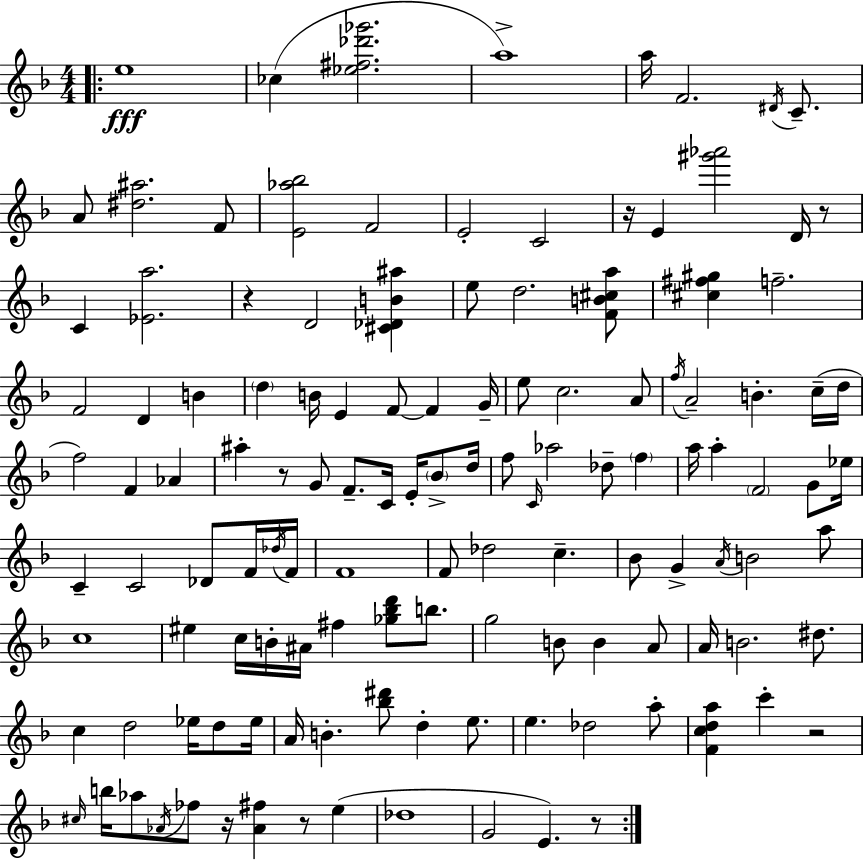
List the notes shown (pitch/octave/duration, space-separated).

E5/w Cb5/q [Eb5,F#5,Db6,Gb6]/h. A5/w A5/s F4/h. {D#4/s} C4/e. A4/e [D#5,A#5]/h. F4/e [E4,Ab5,Bb5]/h F4/h E4/h C4/h R/s E4/q [G#6,Ab6]/h D4/s R/e C4/q [Eb4,A5]/h. R/q D4/h [C#4,Db4,B4,A#5]/q E5/e D5/h. [F4,B4,C#5,A5]/e [C#5,F#5,G#5]/q F5/h. F4/h D4/q B4/q D5/q B4/s E4/q F4/e F4/q G4/s E5/e C5/h. A4/e {F5/s} A4/h B4/q. C5/s D5/s F5/h F4/q Ab4/q A#5/q R/e G4/e F4/e. C4/s E4/s Bb4/e D5/s F5/e {C4/s} Ab5/h Db5/e F5/q A5/s A5/q F4/h G4/e Eb5/s C4/q C4/h Db4/e F4/s {Db5/s} F4/s F4/w F4/e Db5/h C5/q. Bb4/e G4/q {A4/s} B4/h A5/e C5/w E#5/q C5/s B4/s A#4/s F#5/q [Gb5,Bb5,D6]/e B5/e. G5/h B4/e B4/q A4/e A4/s B4/h. D#5/e. C5/q D5/h Eb5/s D5/e Eb5/s A4/s B4/q. [Bb5,D#6]/e D5/q E5/e. E5/q. Db5/h A5/e [F4,C5,D5,A5]/q C6/q R/h {C#5/s} B5/s Ab5/e {Ab4/s} Fb5/e R/s [Ab4,F#5]/q R/e E5/q Db5/w G4/h E4/q. R/e